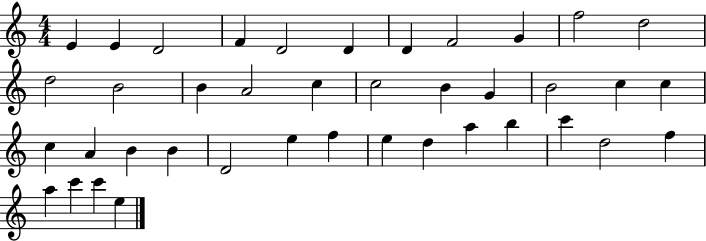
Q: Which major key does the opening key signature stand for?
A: C major